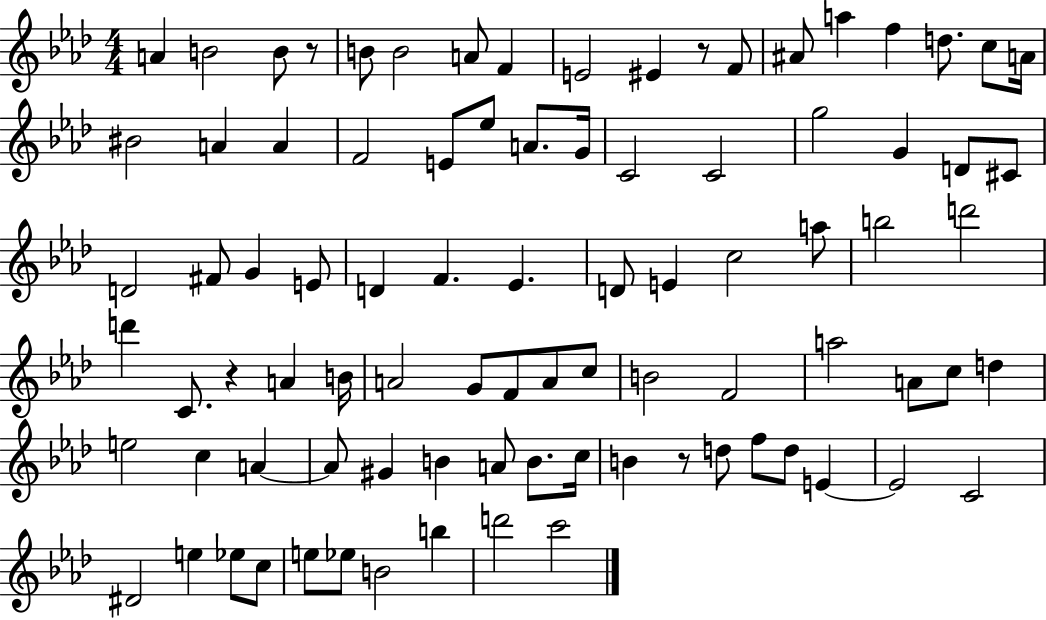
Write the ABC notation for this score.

X:1
T:
M:4/4
L:1/8
K:Ab
=A2 =B4 =B z | =B =B4 =A F2 | =E4 ^E2 z F | ^A =a2 f2 =d3/2 c =A/2 |
^B4 =A2 =A2 | F4 =E _e =A3/2 G/2 | C4 C4 | g4 G2 =D ^C |
=D4 ^F G2 =E | =D2 F3 E3 | =D =E2 c4 =a | =b4 =d'4 |
=d'2 C3/2 z2 =A2 =B/2 | =A4 G F =A c | =B4 F4 | =a4 =A c =d2 |
=e4 c2 =A2- | =A ^G2 =B2 =A =B3/2 c/2 | =B2 z =d f =d =E2- | =E4 C4 |
^D4 =e2 _e c | =e _e =B4 =b2 | =d'4 c'4 |]